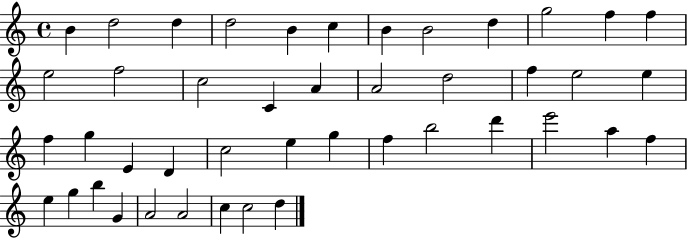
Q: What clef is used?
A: treble